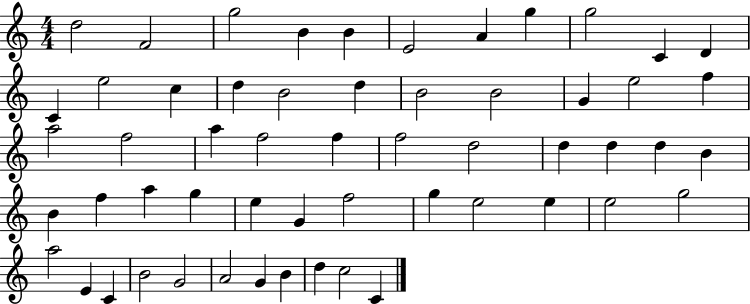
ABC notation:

X:1
T:
M:4/4
L:1/8
K:C
d4 F4 | g4 B2 B2 | E4 A2 g2 | g4 C2 D2 |
C2 e4 c2 | d2 B4 d2 | B4 B4 | G2 e4 f2 |
a4 f4 | a2 f4 f2 | f4 d4 | d2 d2 d2 B2 |
B2 f2 a2 g2 | e2 G2 f4 | g2 e4 e2 | e4 g4 |
a4 E2 C2 | B4 G4 | A4 G2 B2 | d2 c4 C2 |]